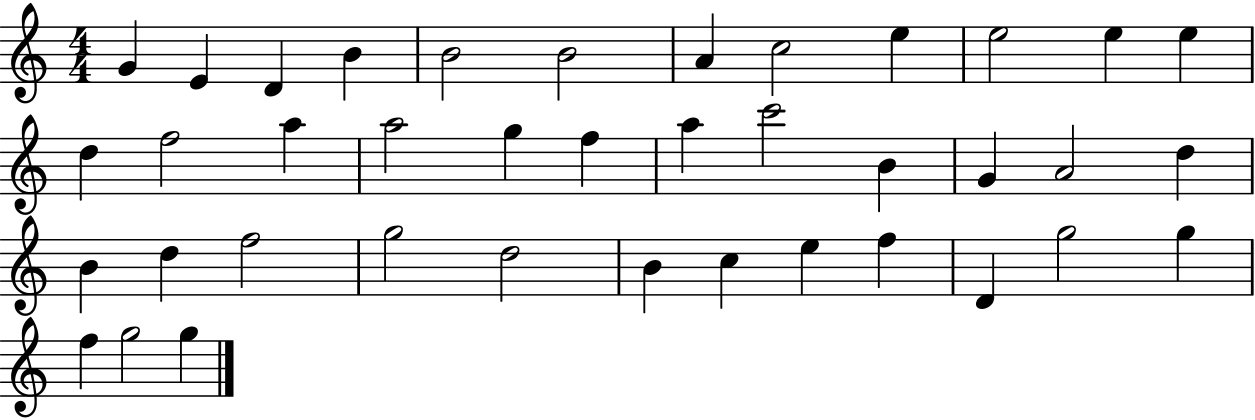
G4/q E4/q D4/q B4/q B4/h B4/h A4/q C5/h E5/q E5/h E5/q E5/q D5/q F5/h A5/q A5/h G5/q F5/q A5/q C6/h B4/q G4/q A4/h D5/q B4/q D5/q F5/h G5/h D5/h B4/q C5/q E5/q F5/q D4/q G5/h G5/q F5/q G5/h G5/q